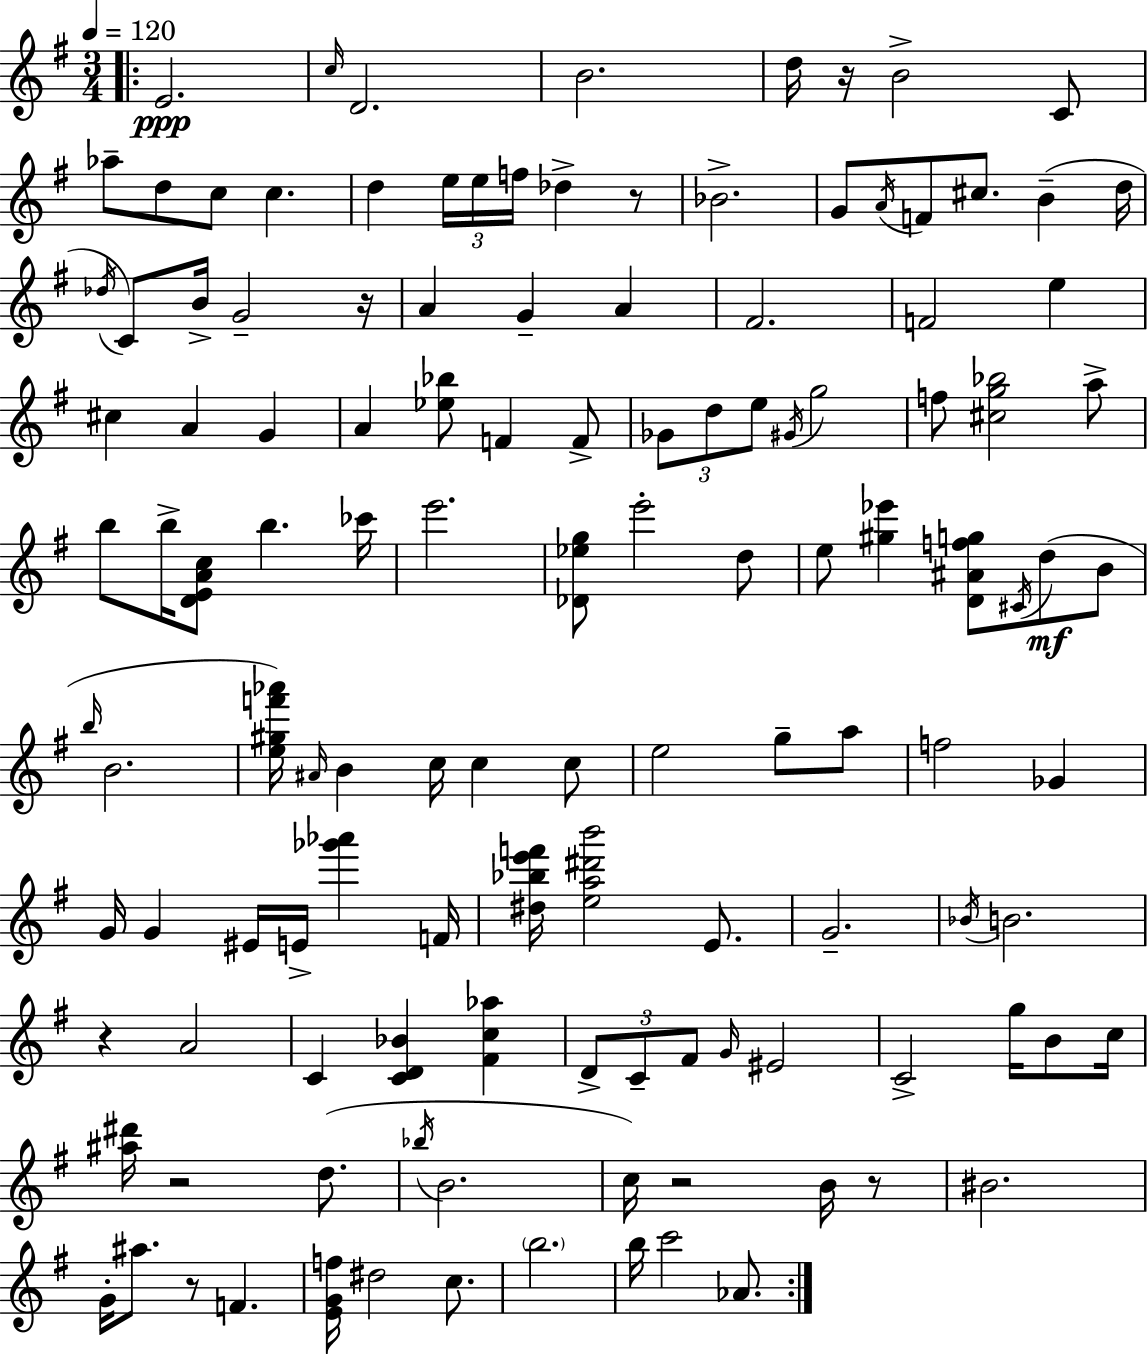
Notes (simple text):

E4/h. {C5/s} D4/h. B4/h. D5/s R/s B4/h C4/e Ab5/e D5/e C5/e C5/q. D5/q 3(E5/s E5/s F5/s) Db5/q R/e Bb4/h. G4/e {A4/s} F4/e C#5/e. B4/q D5/s {Db5/s} C4/e B4/s G4/h R/s A4/q G4/q A4/q F#4/h. F4/h E5/q C#5/q A4/q G4/q A4/q [Eb5,Bb5]/e F4/q F4/e 3(Gb4/e D5/e E5/e) {G#4/s} G5/h F5/e [C#5,G5,Bb5]/h A5/e B5/e B5/s [D4,E4,A4,C5]/e B5/q. Cb6/s E6/h. [Db4,Eb5,G5]/e E6/h D5/e E5/e [G#5,Eb6]/q [D4,A#4,F5,G5]/e {C#4/s} D5/e B4/e {B5/s} B4/h. [E5,G#5,F6,Ab6]/s {A#4/s} B4/q C5/s C5/q C5/e E5/h G5/e A5/e F5/h Gb4/q G4/s G4/q E#4/s E4/s [Gb6,Ab6]/q F4/s [D#5,Bb5,E6,F6]/s [E5,A5,D#6,B6]/h E4/e. G4/h. {Bb4/s} B4/h. R/q A4/h C4/q [C4,D4,Bb4]/q [F#4,C5,Ab5]/q 3(D4/e C4/e F#4/e) {G4/s} E#4/h C4/h G5/s B4/e C5/s [A#5,D#6]/s R/h D5/e. {Bb5/s} B4/h. C5/s R/h B4/s R/e B#4/h. G4/s A#5/e. R/e F4/q. [E4,G4,F5]/s D#5/h C5/e. B5/h. B5/s C6/h Ab4/e.